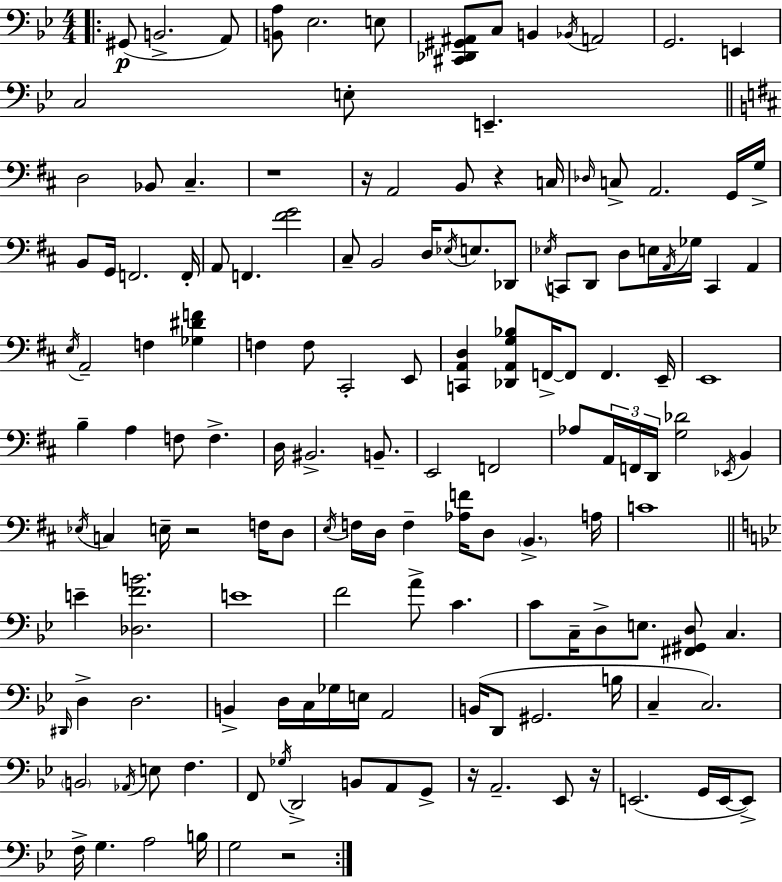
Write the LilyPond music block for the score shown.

{
  \clef bass
  \numericTimeSignature
  \time 4/4
  \key g \minor
  \repeat volta 2 { \bar ".|:" gis,8(\p b,2.-> a,8) | <b, a>8 ees2. e8 | <cis, des, gis, ais,>8 c8 b,4 \acciaccatura { bes,16 } a,2 | g,2. e,4 | \break c2 e8-. e,4.-- | \bar "||" \break \key d \major d2 bes,8 cis4.-- | r1 | r16 a,2 b,8 r4 c16 | \grace { des16 } c8-> a,2. g,16 g16-> | \break b,8 g,16 f,2. f,16-. | a,8 f,4. <fis' g'>2 | cis8-- b,2 d16 \acciaccatura { ees16 } e8. des,8 | \acciaccatura { ees16 } c,8 d,8 d8 e16 \acciaccatura { a,16 } ges16 c,4 a,4 | \break \acciaccatura { e16 } a,2-- f4 <ges dis' f'>4 | f4 f8 cis,2-. e,8 | <c, a, d>4 <des, a, g bes>8 f,16->~ f,8 f,4. e,16-- | e,1 | \break b4-- a4 f8 f4.-> | d16 bis,2.-> b,8.-- | e,2 f,2 | aes8 \tuplet 3/2 { a,16 f,16 d,16 } <g des'>2 \acciaccatura { ees,16 } b,4 | \break \acciaccatura { ees16 } c4 e16-- r2 f16 d8 | \acciaccatura { e16 } f16 d16 f4-- <aes f'>16 d8 \parenthesize b,4.-> a16 | c'1 | \bar "||" \break \key bes \major e'4-- <des f' b'>2. | e'1 | f'2 a'8-> c'4. | c'8 c16-- d8-> e8. <fis, gis, d>8 c4. | \break \grace { dis,16 } d4-> d2. | b,4-> d16 c16 ges16 e16 a,2 | b,16( d,8 gis,2. b16 | c4-- c2.) | \break \parenthesize b,2 \acciaccatura { aes,16 } e8 f4. | f,8 \acciaccatura { ges16 } d,2-> b,8 a,8 g,8-> | r16 a,2.-- ees,8 r16 | e,2.( g,16 e,16~ e,8->) | \break f16-> g4. a2 b16 | g2 r2 | }
}